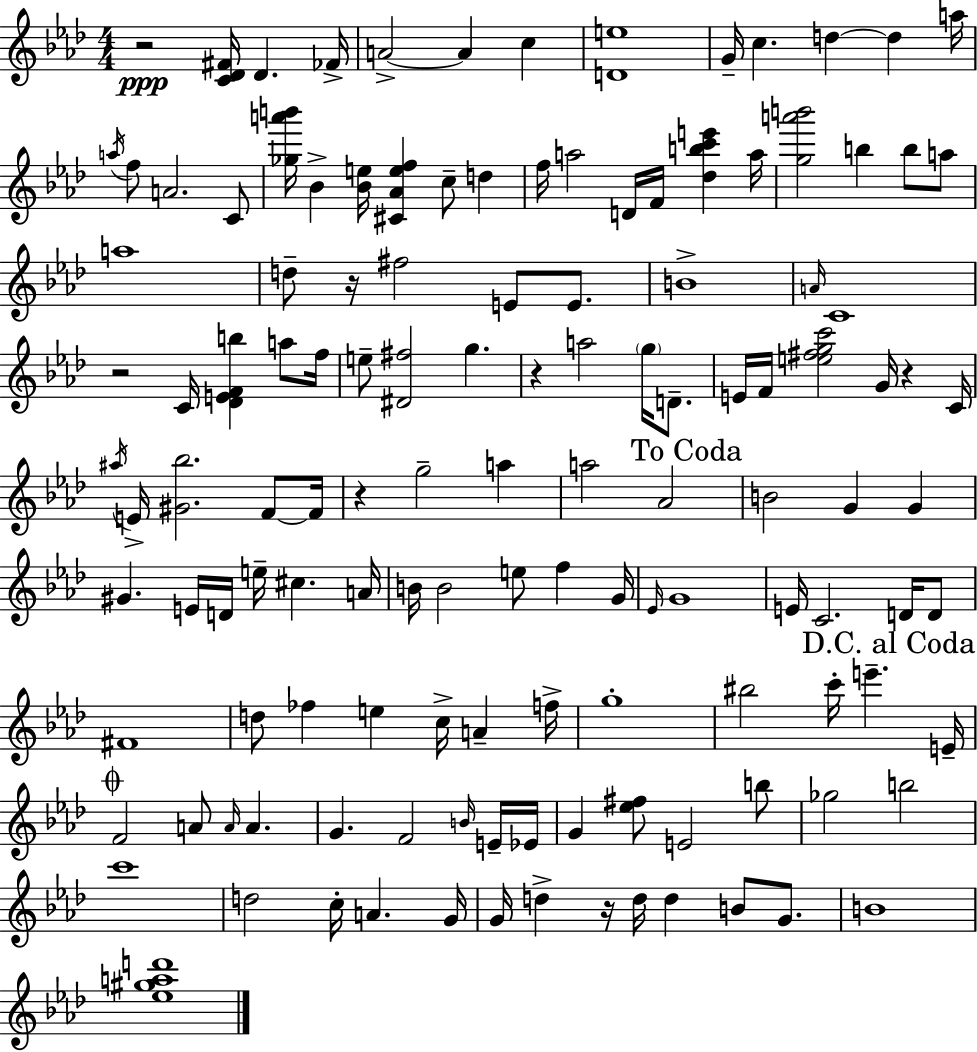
X:1
T:
M:4/4
L:1/8
K:Fm
!ppp!z4 [CD^F]/2 D3 !accent!_F/2 | !accent!=A4- =A2 c2 | [=D=e]8 | !tenuto!G/2 c3 =d2- =d2 =a/2 |
{/=a/2} f =A6 C | [_g=a'=b']/2 !accent!_B2 [_B=e]/2 [^C_A=ef]2 !tenuto!=c =d2 | f/2 =a4 =D/2 F/2 [_d=bc'=e']2 =a/2 | [g=a'=b']4 =b2 =b =a |
=a8 | !tenuto!=d z/2 ^f4 =E =E3/2 | !accent!=B8 | {=A/2} C8 |
z4 C/2 [D=EF=b]2 =a f/2 | !tenuto!=e [^D^f]4 g3 | z2 =a4 g/2 !tenuto!=D3/2 | =E/2 F/2 [=e^fgc']4 G/2 z2 C/2 |
{/^a/2} !accent!=E/2 [^Gb]6 F- F/2 | z2 !tenuto!g4 =a2 | =a4 _A4 "^To Coda"| =B4 G2 G2 |
^G3 =E/2 =D/2 !tenuto!=e/2 ^c3 =A/2 | =B/2 =B4 =e f2 G/2 | {E/2} G8 | =E/2 C6 =D/2 =D |
^F8 | =d _f2 =e2 !accent!c/2 !tenuto!=A2 !accent!=f/2 | .g8 | ^b4 .c'/2 !tenuto!=e'3 !tenuto!=E/2 "^D.C. al Coda"|
!coda!F4 =A {=A/2} =A3 | G3 F4 {=B/2} !tenuto!=E/2 _E/2 | G2 [e^f] =E4 =b | _g4 =b4 |
c'8 | =d4 .c/2 =A3 G/2 | G/2 !accent!=d2 z/2 =d/2 =d2 =B G3/2 | =B8 |
[e^g=a=d']8 |]